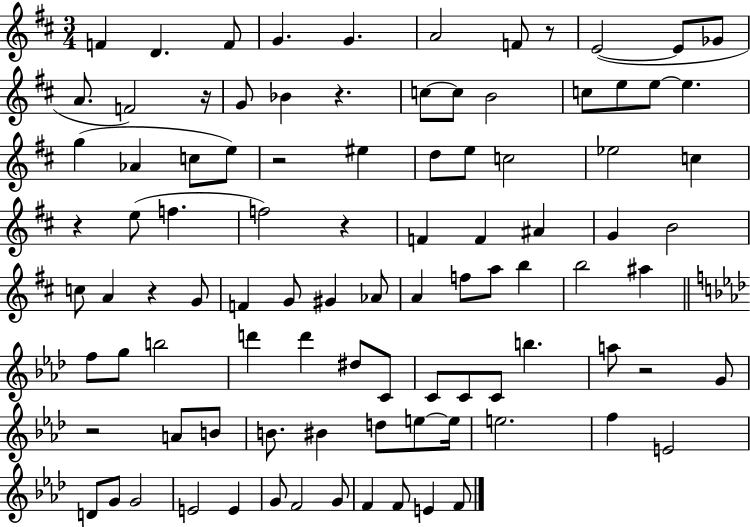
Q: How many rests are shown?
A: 9